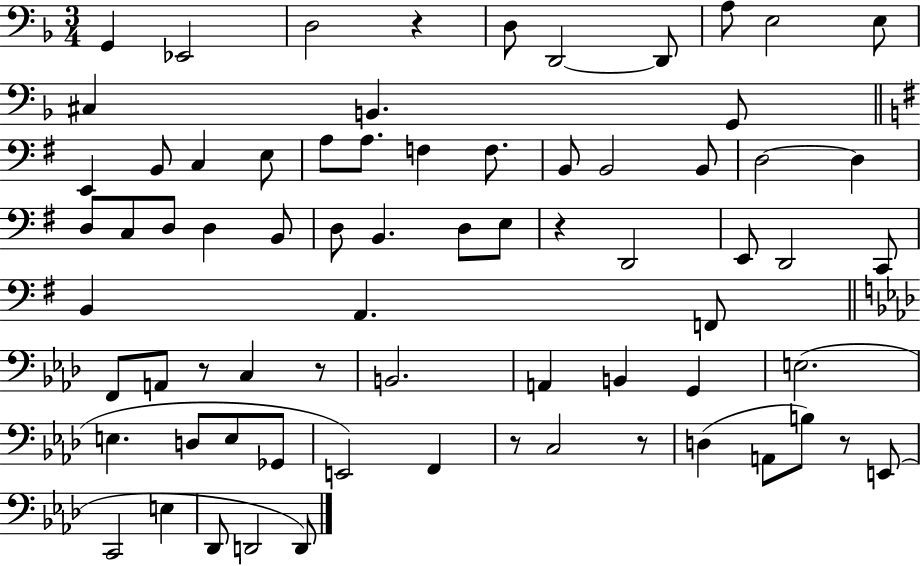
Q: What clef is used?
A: bass